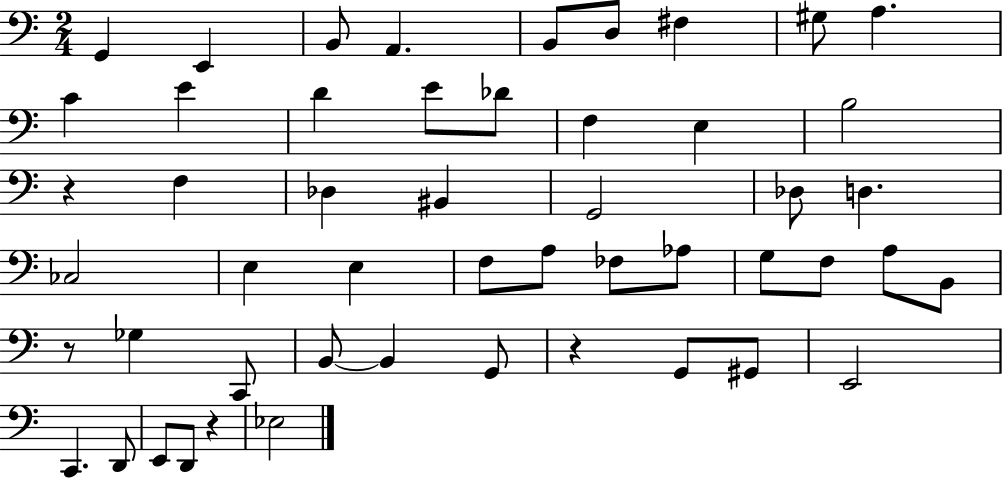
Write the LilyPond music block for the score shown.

{
  \clef bass
  \numericTimeSignature
  \time 2/4
  \key c \major
  g,4 e,4 | b,8 a,4. | b,8 d8 fis4 | gis8 a4. | \break c'4 e'4 | d'4 e'8 des'8 | f4 e4 | b2 | \break r4 f4 | des4 bis,4 | g,2 | des8 d4. | \break ces2 | e4 e4 | f8 a8 fes8 aes8 | g8 f8 a8 b,8 | \break r8 ges4 c,8 | b,8~ b,4 g,8 | r4 g,8 gis,8 | e,2 | \break c,4. d,8 | e,8 d,8 r4 | ees2 | \bar "|."
}